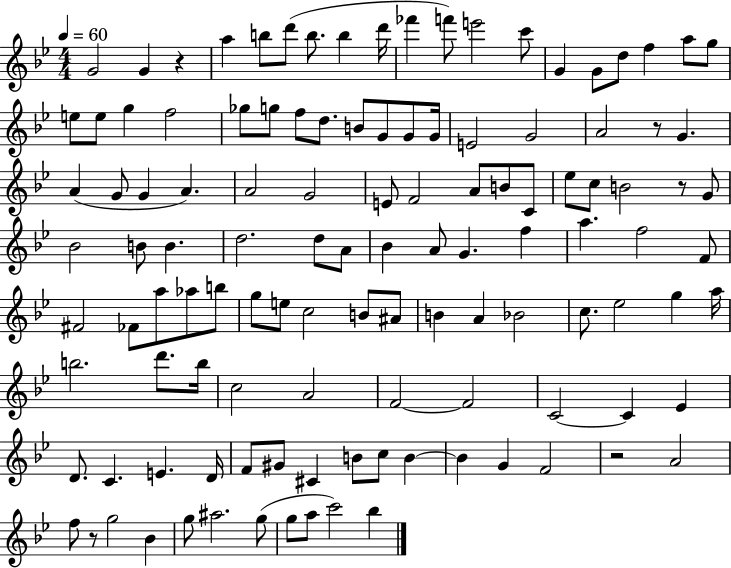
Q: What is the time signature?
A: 4/4